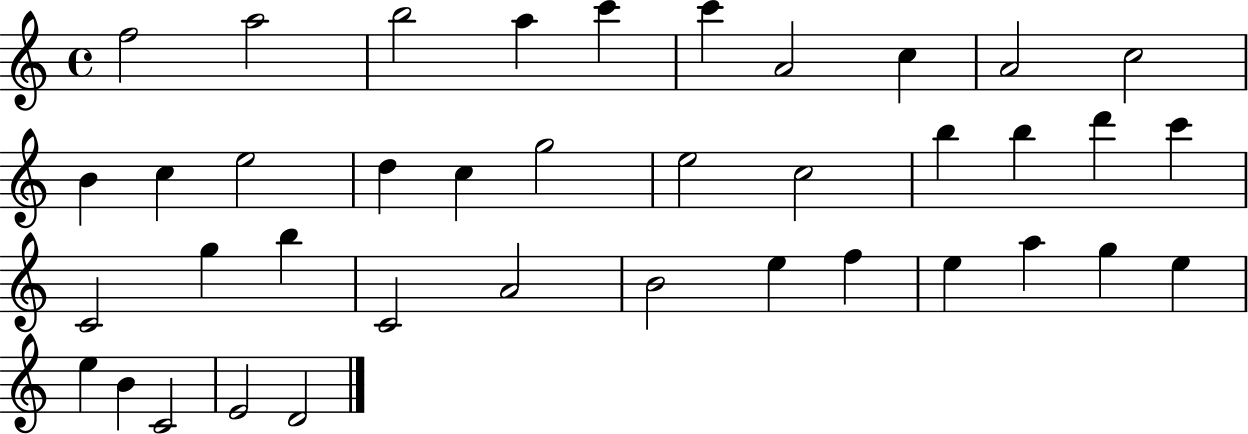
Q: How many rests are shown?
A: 0